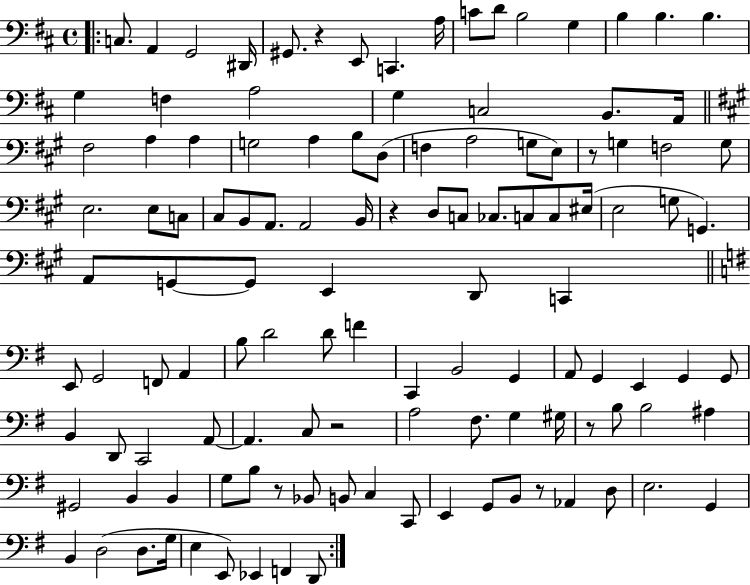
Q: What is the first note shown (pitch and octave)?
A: C3